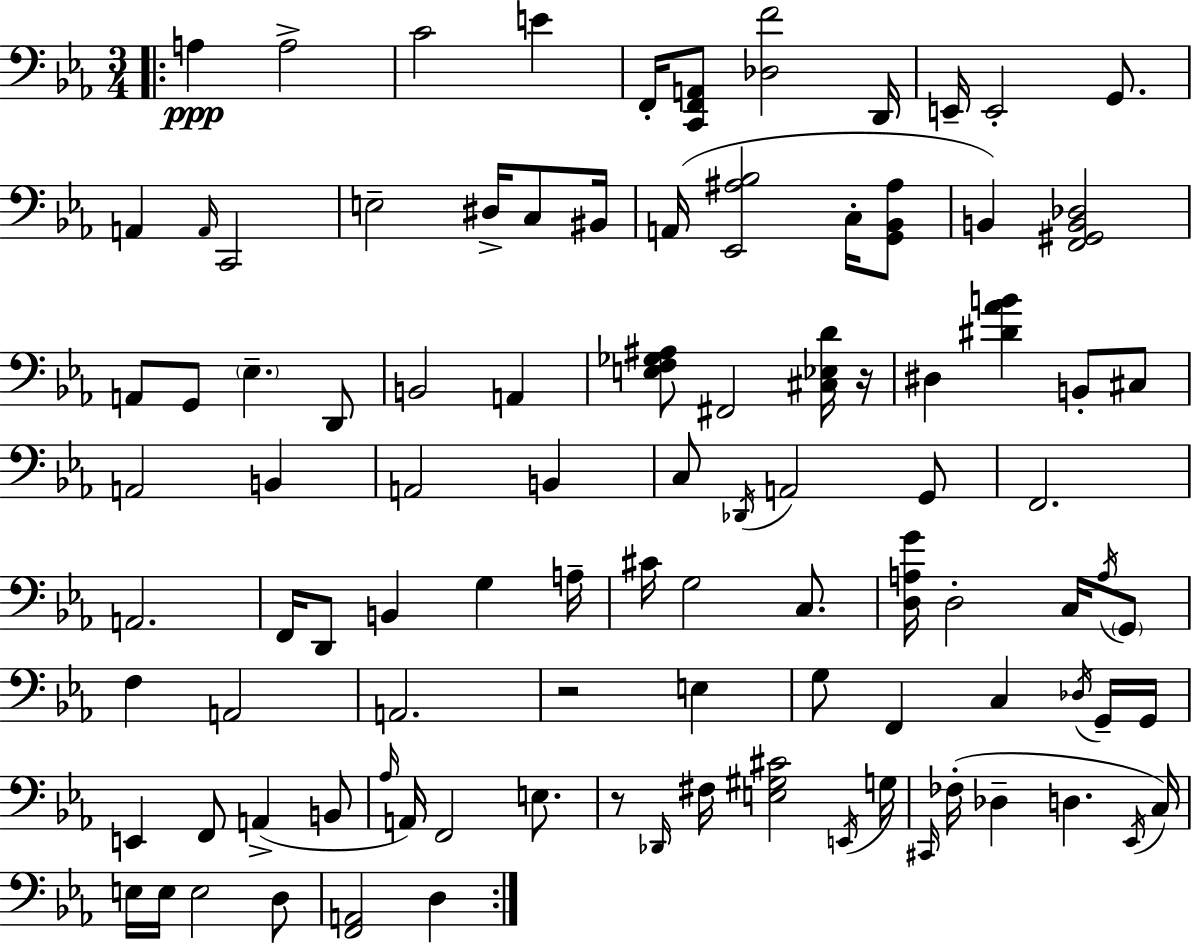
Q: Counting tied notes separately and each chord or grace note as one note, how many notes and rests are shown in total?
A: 98